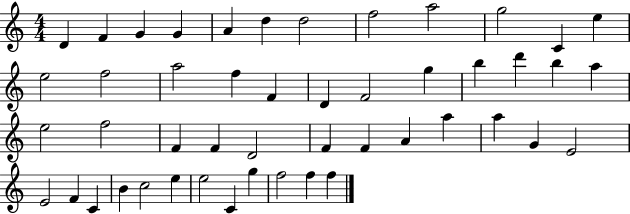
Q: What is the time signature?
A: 4/4